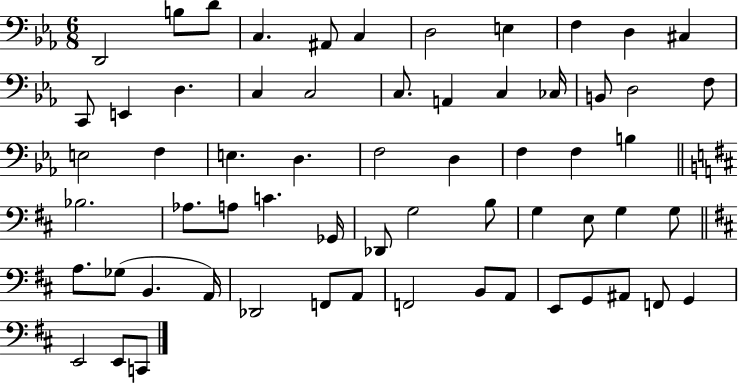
D2/h B3/e D4/e C3/q. A#2/e C3/q D3/h E3/q F3/q D3/q C#3/q C2/e E2/q D3/q. C3/q C3/h C3/e. A2/q C3/q Cb3/s B2/e D3/h F3/e E3/h F3/q E3/q. D3/q. F3/h D3/q F3/q F3/q B3/q Bb3/h. Ab3/e. A3/e C4/q. Gb2/s Db2/e G3/h B3/e G3/q E3/e G3/q G3/e A3/e. Gb3/e B2/q. A2/s Db2/h F2/e A2/e F2/h B2/e A2/e E2/e G2/e A#2/e F2/e G2/q E2/h E2/e C2/e